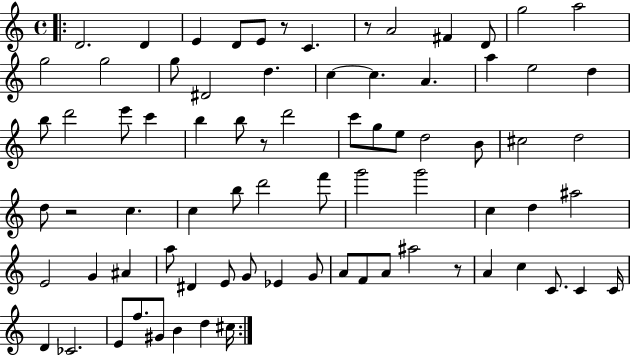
D4/h. D4/q E4/q D4/e E4/e R/e C4/q. R/e A4/h F#4/q D4/e G5/h A5/h G5/h G5/h G5/e D#4/h D5/q. C5/q C5/q. A4/q. A5/q E5/h D5/q B5/e D6/h E6/e C6/q B5/q B5/e R/e D6/h C6/e G5/e E5/e D5/h B4/e C#5/h D5/h D5/e R/h C5/q. C5/q B5/e D6/h F6/e G6/h G6/h C5/q D5/q A#5/h E4/h G4/q A#4/q A5/e D#4/q E4/e G4/e Eb4/q G4/e A4/e F4/e A4/e A#5/h R/e A4/q C5/q C4/e. C4/q C4/s D4/q Cb4/h. E4/e F5/e. G#4/e B4/q D5/q C#5/s